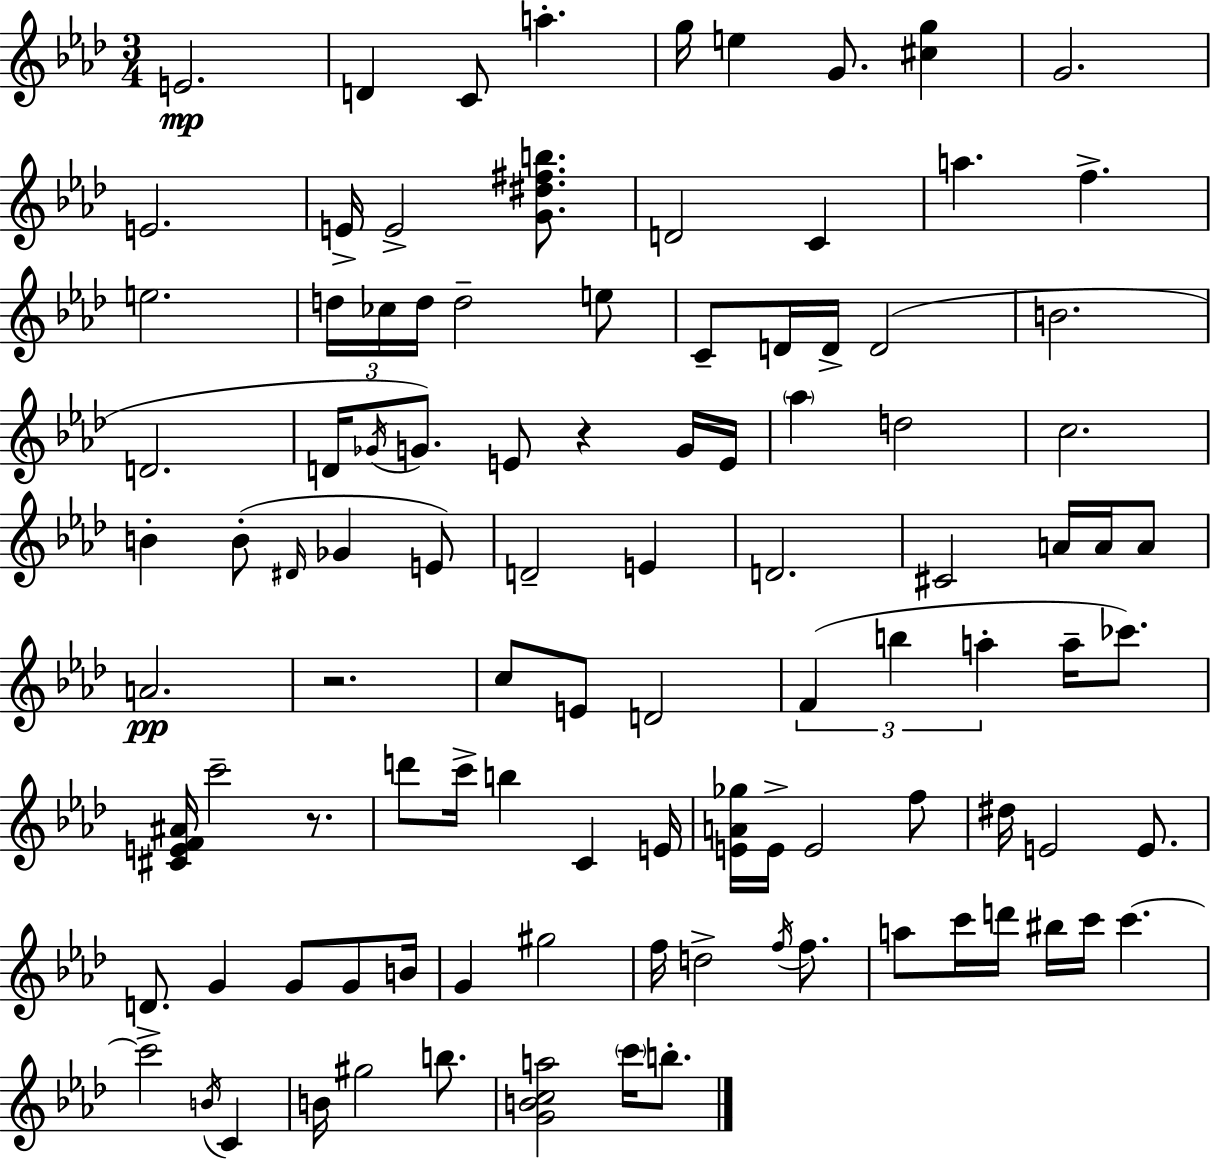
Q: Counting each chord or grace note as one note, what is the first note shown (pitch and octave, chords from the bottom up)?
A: E4